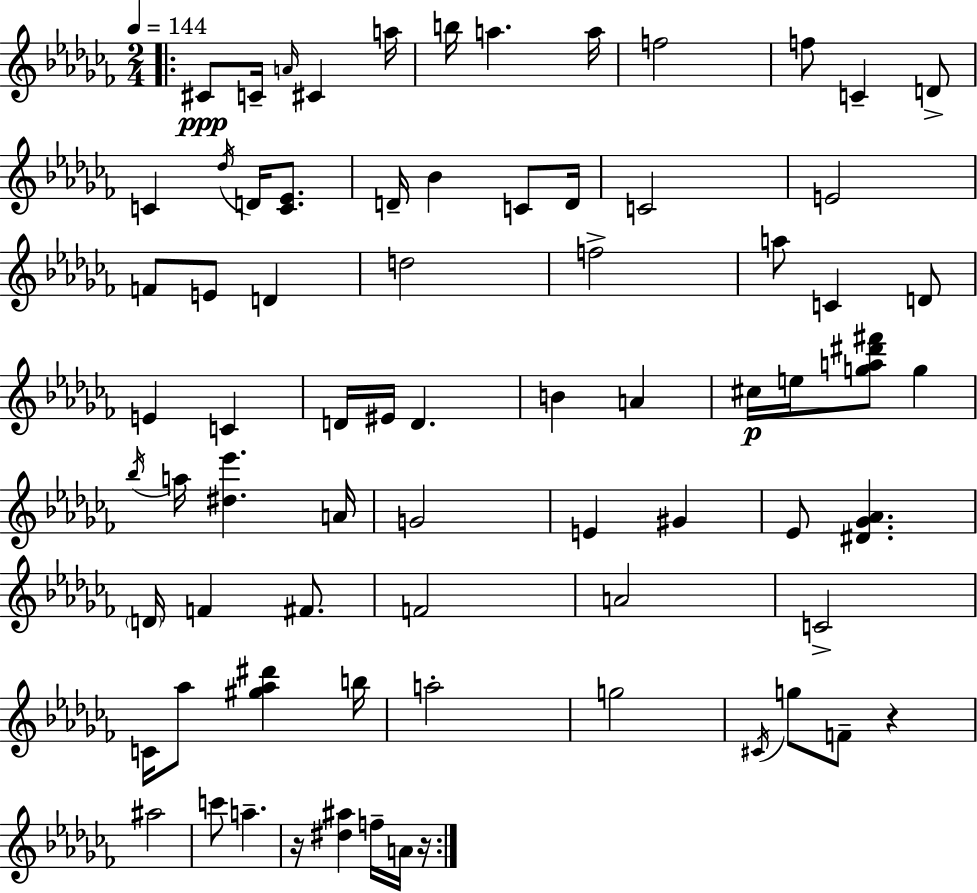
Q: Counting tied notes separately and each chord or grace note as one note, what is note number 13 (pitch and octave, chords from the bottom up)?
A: C4